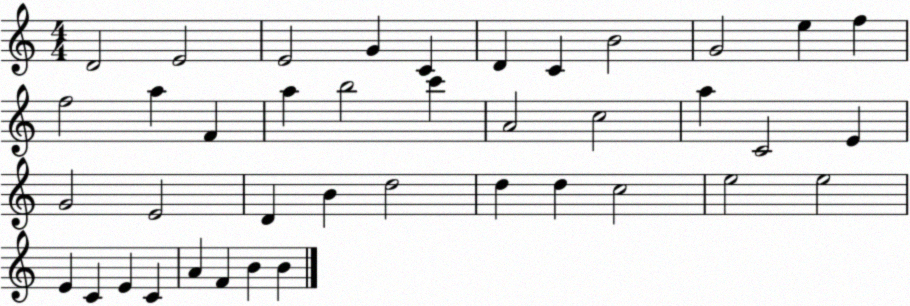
X:1
T:
M:4/4
L:1/8
K:C
D4 E4 | E4 G2 C2 | D2 C2 B4 | G4 e2 f2 |
f4 a2 F2 | a2 b4 c'2 | A4 c4 | a2 C4 E2 |
G4 E4 | D2 B2 d4 | d2 d2 c4 | e4 e4 |
E2 C2 E2 C2 | A2 F2 B2 B2 |]